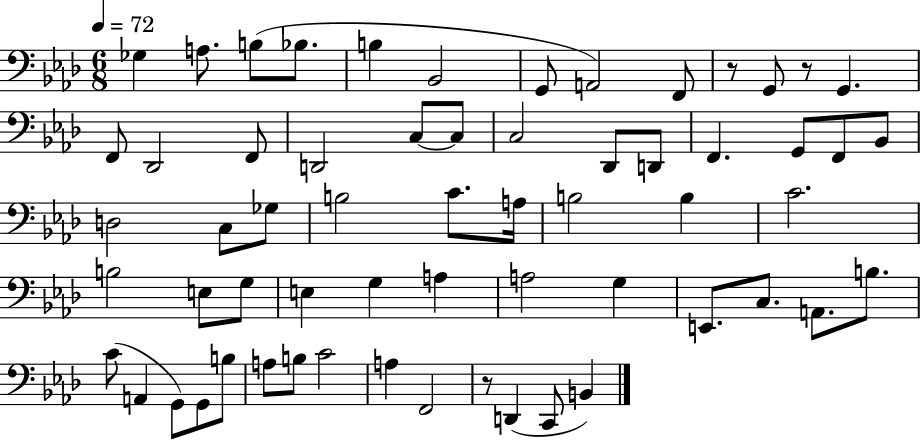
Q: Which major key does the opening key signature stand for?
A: Ab major